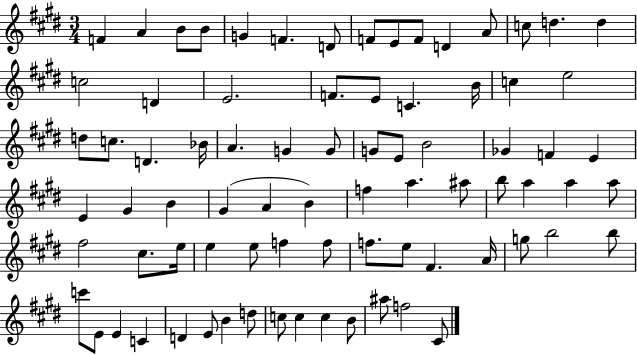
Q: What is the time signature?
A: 3/4